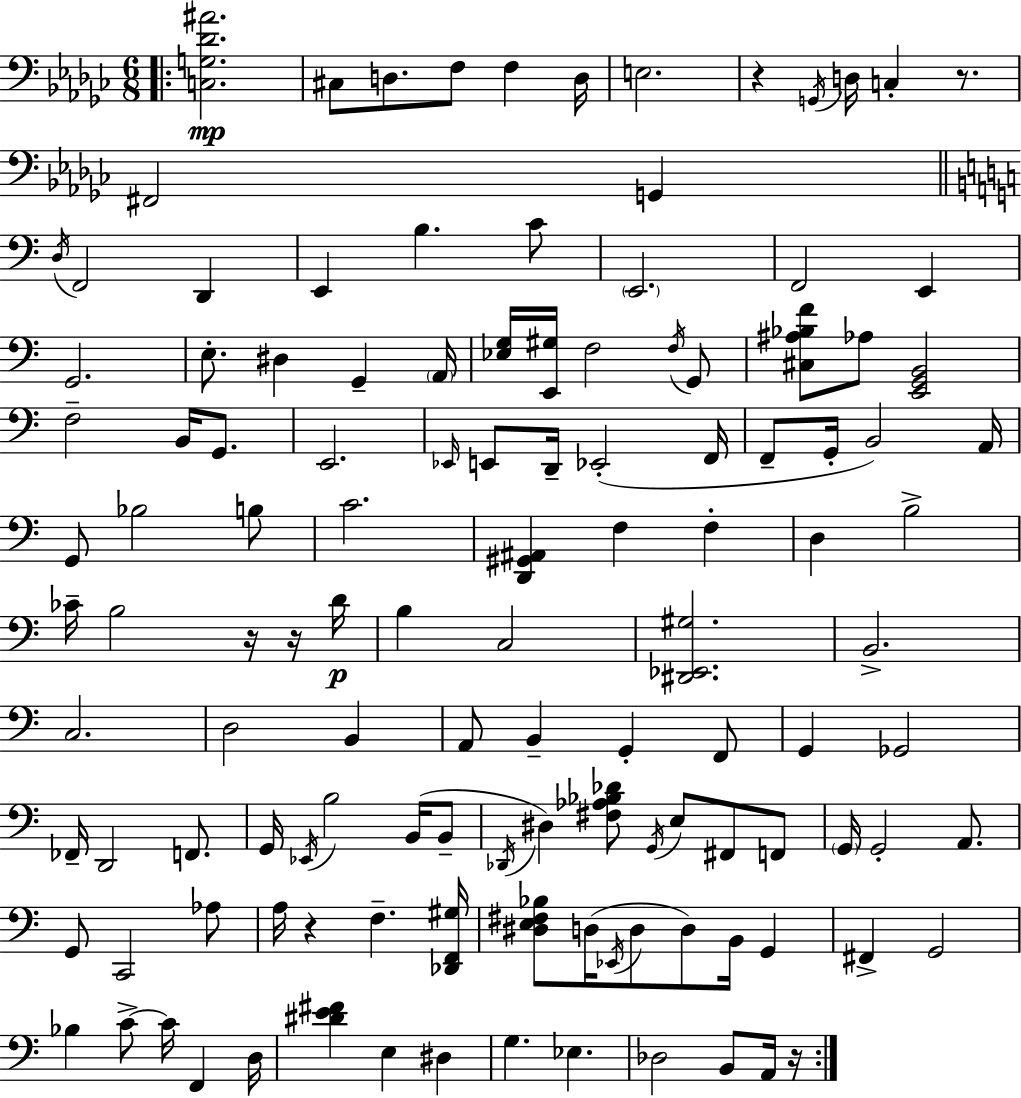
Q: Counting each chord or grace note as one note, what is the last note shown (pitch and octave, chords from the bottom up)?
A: A2